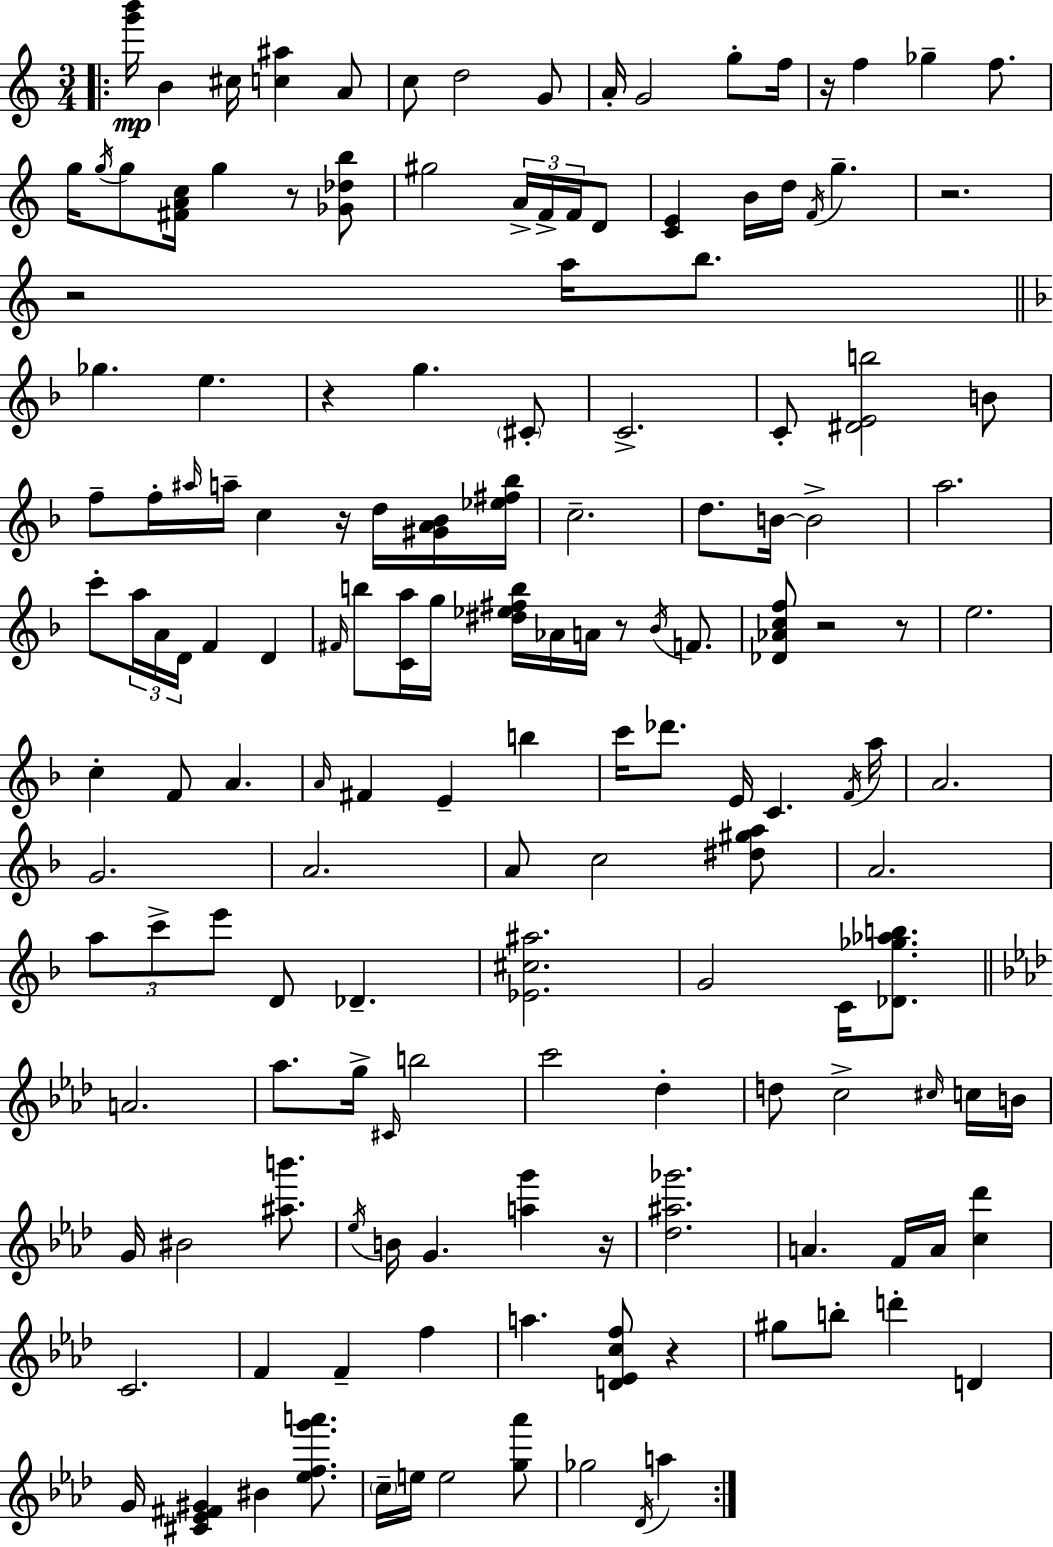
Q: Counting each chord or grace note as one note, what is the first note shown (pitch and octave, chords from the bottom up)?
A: [G6,B6]